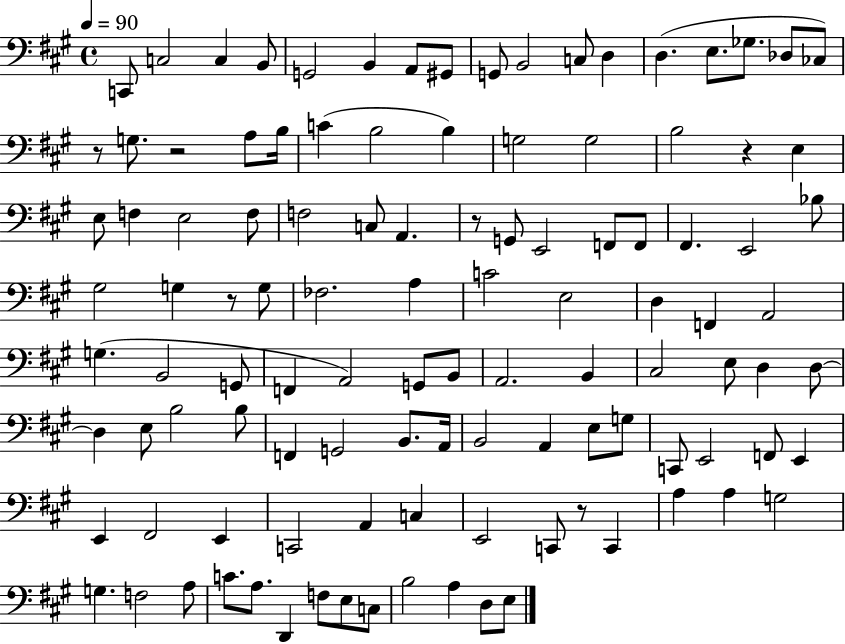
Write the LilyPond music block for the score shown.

{
  \clef bass
  \time 4/4
  \defaultTimeSignature
  \key a \major
  \tempo 4 = 90
  c,8 c2 c4 b,8 | g,2 b,4 a,8 gis,8 | g,8 b,2 c8 d4 | d4.( e8. ges8. des8 ces8) | \break r8 g8. r2 a8 b16 | c'4( b2 b4) | g2 g2 | b2 r4 e4 | \break e8 f4 e2 f8 | f2 c8 a,4. | r8 g,8 e,2 f,8 f,8 | fis,4. e,2 bes8 | \break gis2 g4 r8 g8 | fes2. a4 | c'2 e2 | d4 f,4 a,2 | \break g4.( b,2 g,8 | f,4 a,2) g,8 b,8 | a,2. b,4 | cis2 e8 d4 d8~ | \break d4 e8 b2 b8 | f,4 g,2 b,8. a,16 | b,2 a,4 e8 g8 | c,8 e,2 f,8 e,4 | \break e,4 fis,2 e,4 | c,2 a,4 c4 | e,2 c,8 r8 c,4 | a4 a4 g2 | \break g4. f2 a8 | c'8. a8. d,4 f8 e8 c8 | b2 a4 d8 e8 | \bar "|."
}